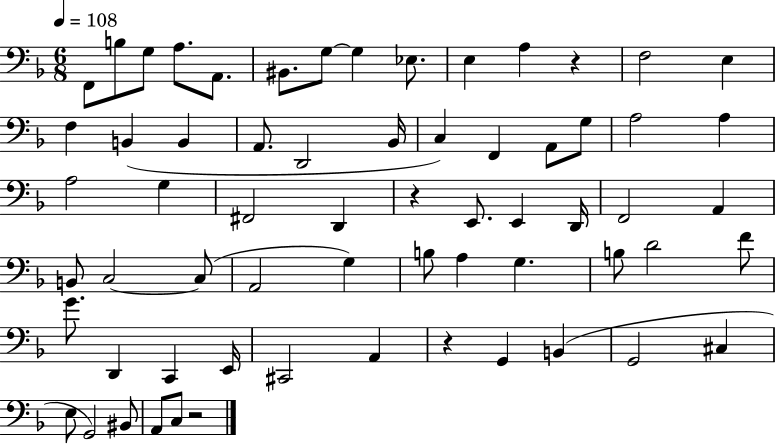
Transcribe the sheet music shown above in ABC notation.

X:1
T:
M:6/8
L:1/8
Q:1/4=108
K:F clef=bass
F,, =B, G, A,3/2 A,,3/2 | ^B,,3/2 G,- G,2 _E,3/2 | E,2 A,2 z2 | F,4 E,2 |
F,2 (=B,,2 =B,,2 | A,,3/2 D,,4 B,,/2 | C,2) F,,2 A,, G, | A,4 A,2 |
A,4 G,2 | ^F,,4 D,,2 | z2 E,,3/2 E,,2 D,,/2 | F,,4 A,,2 |
=B,, C,4- (C, | A,,4 G,2) | =B, A,2 G,3 | =B, D4 F |
G3/2 D,,2 C,,2 E,,/2 | ^C,,4 A,,2 | z2 G,,2 (=B,,2 | G,,4 ^C,2 |
E, G,,4) ^B,, | A,, C, z4 |]